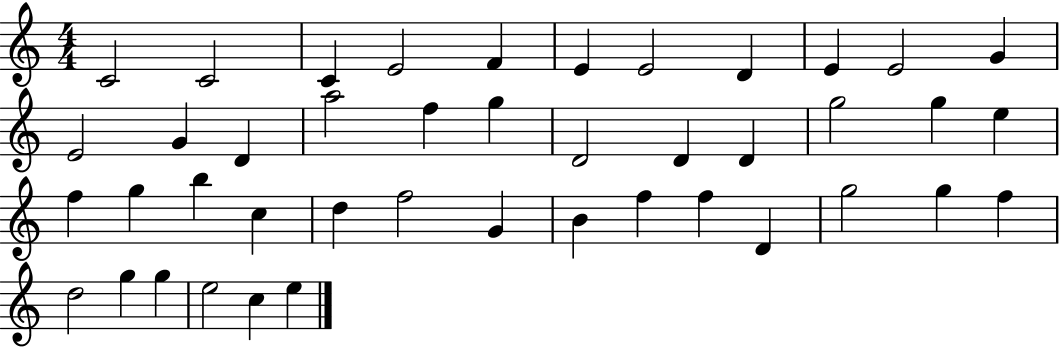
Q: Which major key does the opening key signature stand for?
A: C major